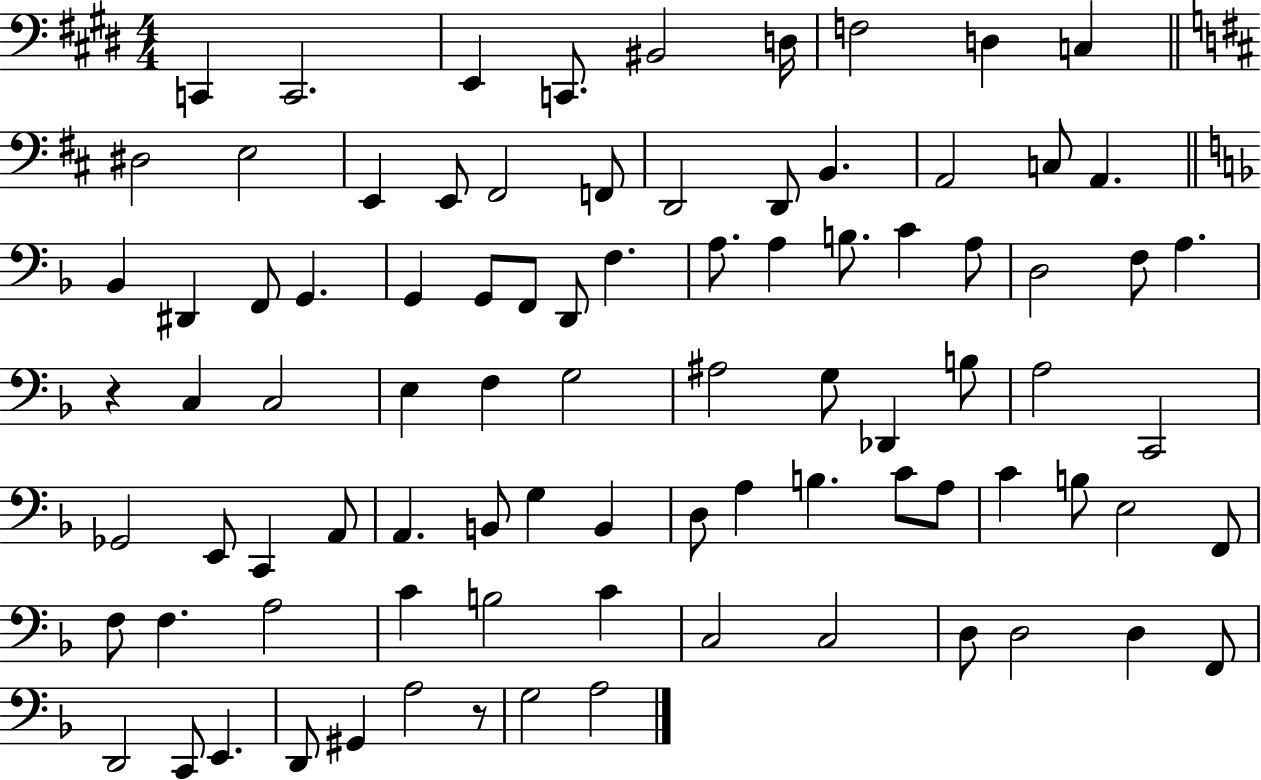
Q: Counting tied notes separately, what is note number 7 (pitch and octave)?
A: F3